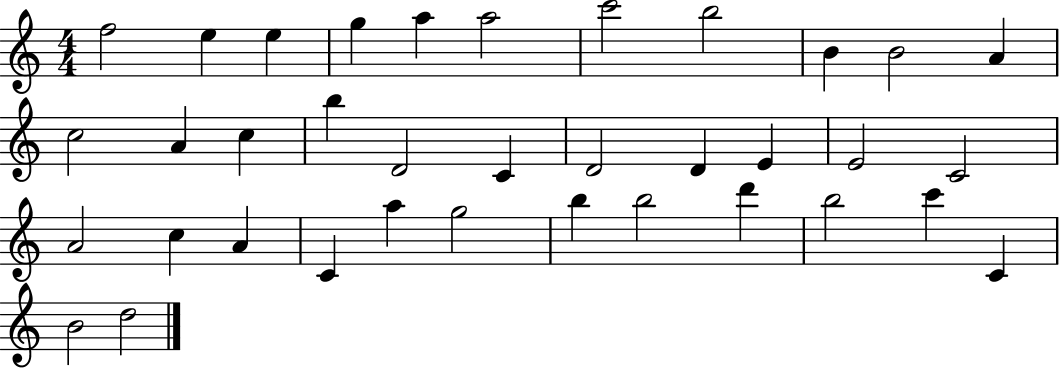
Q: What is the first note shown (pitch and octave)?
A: F5